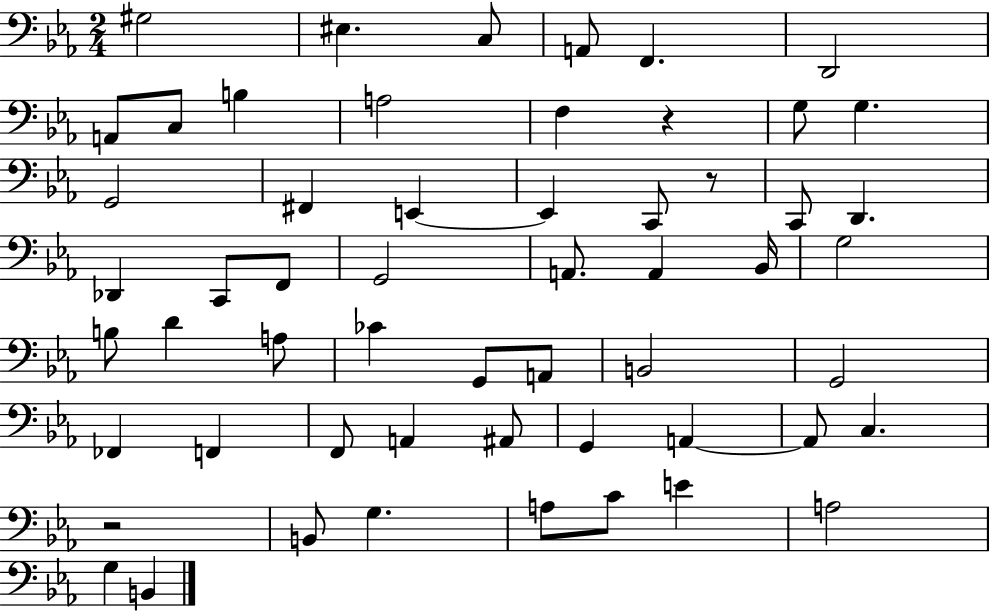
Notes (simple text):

G#3/h E#3/q. C3/e A2/e F2/q. D2/h A2/e C3/e B3/q A3/h F3/q R/q G3/e G3/q. G2/h F#2/q E2/q E2/q C2/e R/e C2/e D2/q. Db2/q C2/e F2/e G2/h A2/e. A2/q Bb2/s G3/h B3/e D4/q A3/e Cb4/q G2/e A2/e B2/h G2/h Fb2/q F2/q F2/e A2/q A#2/e G2/q A2/q A2/e C3/q. R/h B2/e G3/q. A3/e C4/e E4/q A3/h G3/q B2/q